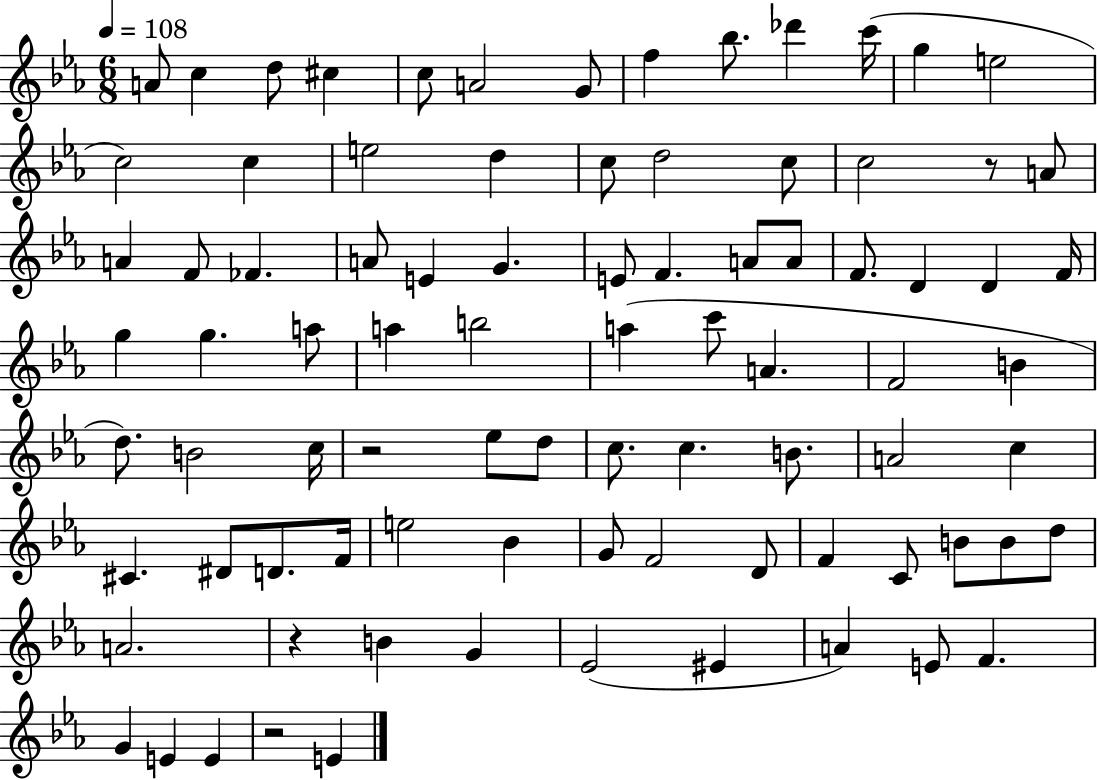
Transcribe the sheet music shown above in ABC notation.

X:1
T:
M:6/8
L:1/8
Q:1/4=108
K:Eb
=A c2 d ^c2 | c =A4 G | f2 b3/2 _d'2 (c'/2 | g2 =e4 |
c4) c2 | =e4 d2 | c d4 c | c4 z =A |
=A2 F _F3 | =A =E2 G3 | =E F3 =A =A | F3/2 D2 D2 F/2 |
g2 g3 =a | =a2 =b4 | (=a2 c' =A3 | F4 =B2 |
d3/2) =B4 c/2 | z4 e d | c3/2 c3 =B3/2 | =A4 c2 |
^C3 ^D =D3/2 F/2 | =e4 B2 | G F4 D | F2 C =B =B d |
=A6 | z2 =B2 G2 | (E4 ^E2 | =A2) =E F3 |
G2 =E2 =E2 | z4 =E2 |]